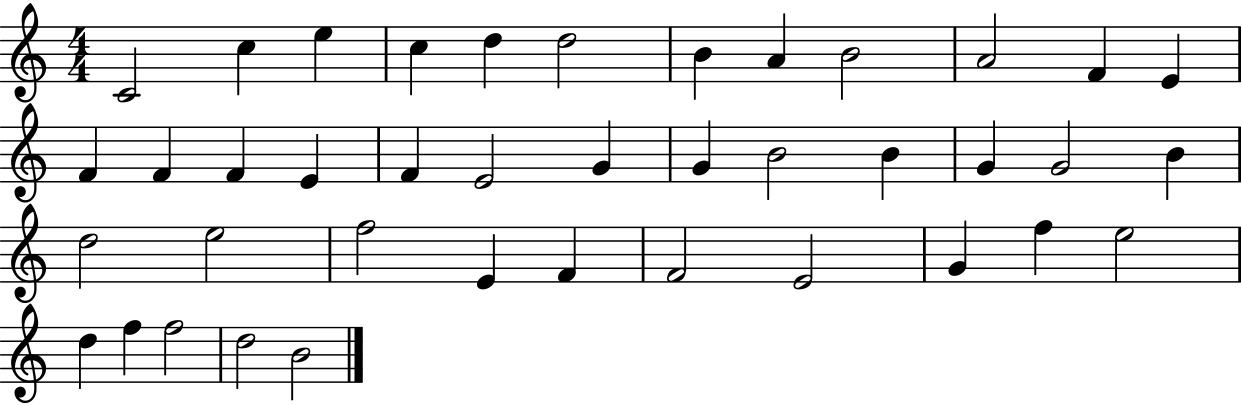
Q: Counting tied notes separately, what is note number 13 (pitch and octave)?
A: F4